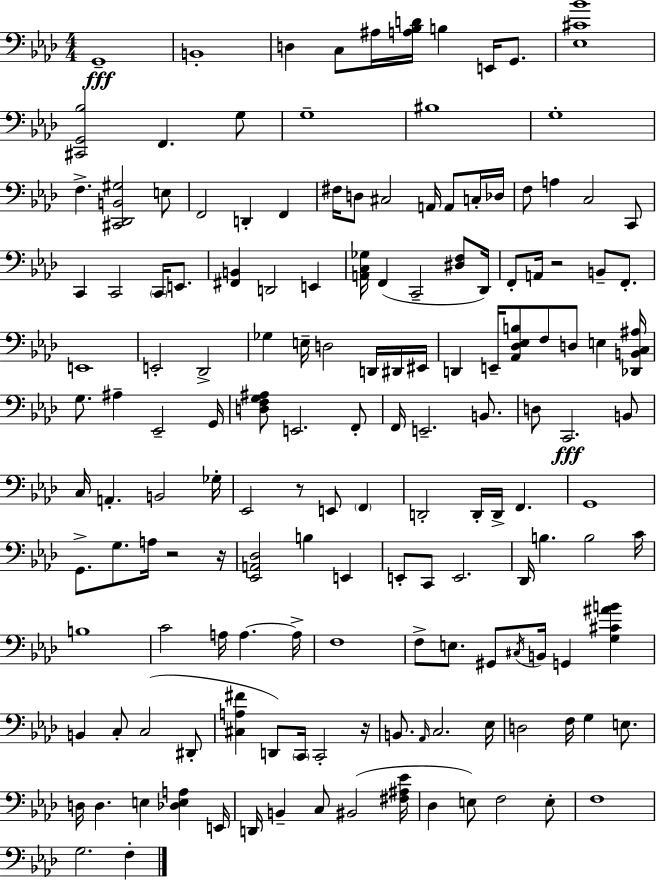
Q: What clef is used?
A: bass